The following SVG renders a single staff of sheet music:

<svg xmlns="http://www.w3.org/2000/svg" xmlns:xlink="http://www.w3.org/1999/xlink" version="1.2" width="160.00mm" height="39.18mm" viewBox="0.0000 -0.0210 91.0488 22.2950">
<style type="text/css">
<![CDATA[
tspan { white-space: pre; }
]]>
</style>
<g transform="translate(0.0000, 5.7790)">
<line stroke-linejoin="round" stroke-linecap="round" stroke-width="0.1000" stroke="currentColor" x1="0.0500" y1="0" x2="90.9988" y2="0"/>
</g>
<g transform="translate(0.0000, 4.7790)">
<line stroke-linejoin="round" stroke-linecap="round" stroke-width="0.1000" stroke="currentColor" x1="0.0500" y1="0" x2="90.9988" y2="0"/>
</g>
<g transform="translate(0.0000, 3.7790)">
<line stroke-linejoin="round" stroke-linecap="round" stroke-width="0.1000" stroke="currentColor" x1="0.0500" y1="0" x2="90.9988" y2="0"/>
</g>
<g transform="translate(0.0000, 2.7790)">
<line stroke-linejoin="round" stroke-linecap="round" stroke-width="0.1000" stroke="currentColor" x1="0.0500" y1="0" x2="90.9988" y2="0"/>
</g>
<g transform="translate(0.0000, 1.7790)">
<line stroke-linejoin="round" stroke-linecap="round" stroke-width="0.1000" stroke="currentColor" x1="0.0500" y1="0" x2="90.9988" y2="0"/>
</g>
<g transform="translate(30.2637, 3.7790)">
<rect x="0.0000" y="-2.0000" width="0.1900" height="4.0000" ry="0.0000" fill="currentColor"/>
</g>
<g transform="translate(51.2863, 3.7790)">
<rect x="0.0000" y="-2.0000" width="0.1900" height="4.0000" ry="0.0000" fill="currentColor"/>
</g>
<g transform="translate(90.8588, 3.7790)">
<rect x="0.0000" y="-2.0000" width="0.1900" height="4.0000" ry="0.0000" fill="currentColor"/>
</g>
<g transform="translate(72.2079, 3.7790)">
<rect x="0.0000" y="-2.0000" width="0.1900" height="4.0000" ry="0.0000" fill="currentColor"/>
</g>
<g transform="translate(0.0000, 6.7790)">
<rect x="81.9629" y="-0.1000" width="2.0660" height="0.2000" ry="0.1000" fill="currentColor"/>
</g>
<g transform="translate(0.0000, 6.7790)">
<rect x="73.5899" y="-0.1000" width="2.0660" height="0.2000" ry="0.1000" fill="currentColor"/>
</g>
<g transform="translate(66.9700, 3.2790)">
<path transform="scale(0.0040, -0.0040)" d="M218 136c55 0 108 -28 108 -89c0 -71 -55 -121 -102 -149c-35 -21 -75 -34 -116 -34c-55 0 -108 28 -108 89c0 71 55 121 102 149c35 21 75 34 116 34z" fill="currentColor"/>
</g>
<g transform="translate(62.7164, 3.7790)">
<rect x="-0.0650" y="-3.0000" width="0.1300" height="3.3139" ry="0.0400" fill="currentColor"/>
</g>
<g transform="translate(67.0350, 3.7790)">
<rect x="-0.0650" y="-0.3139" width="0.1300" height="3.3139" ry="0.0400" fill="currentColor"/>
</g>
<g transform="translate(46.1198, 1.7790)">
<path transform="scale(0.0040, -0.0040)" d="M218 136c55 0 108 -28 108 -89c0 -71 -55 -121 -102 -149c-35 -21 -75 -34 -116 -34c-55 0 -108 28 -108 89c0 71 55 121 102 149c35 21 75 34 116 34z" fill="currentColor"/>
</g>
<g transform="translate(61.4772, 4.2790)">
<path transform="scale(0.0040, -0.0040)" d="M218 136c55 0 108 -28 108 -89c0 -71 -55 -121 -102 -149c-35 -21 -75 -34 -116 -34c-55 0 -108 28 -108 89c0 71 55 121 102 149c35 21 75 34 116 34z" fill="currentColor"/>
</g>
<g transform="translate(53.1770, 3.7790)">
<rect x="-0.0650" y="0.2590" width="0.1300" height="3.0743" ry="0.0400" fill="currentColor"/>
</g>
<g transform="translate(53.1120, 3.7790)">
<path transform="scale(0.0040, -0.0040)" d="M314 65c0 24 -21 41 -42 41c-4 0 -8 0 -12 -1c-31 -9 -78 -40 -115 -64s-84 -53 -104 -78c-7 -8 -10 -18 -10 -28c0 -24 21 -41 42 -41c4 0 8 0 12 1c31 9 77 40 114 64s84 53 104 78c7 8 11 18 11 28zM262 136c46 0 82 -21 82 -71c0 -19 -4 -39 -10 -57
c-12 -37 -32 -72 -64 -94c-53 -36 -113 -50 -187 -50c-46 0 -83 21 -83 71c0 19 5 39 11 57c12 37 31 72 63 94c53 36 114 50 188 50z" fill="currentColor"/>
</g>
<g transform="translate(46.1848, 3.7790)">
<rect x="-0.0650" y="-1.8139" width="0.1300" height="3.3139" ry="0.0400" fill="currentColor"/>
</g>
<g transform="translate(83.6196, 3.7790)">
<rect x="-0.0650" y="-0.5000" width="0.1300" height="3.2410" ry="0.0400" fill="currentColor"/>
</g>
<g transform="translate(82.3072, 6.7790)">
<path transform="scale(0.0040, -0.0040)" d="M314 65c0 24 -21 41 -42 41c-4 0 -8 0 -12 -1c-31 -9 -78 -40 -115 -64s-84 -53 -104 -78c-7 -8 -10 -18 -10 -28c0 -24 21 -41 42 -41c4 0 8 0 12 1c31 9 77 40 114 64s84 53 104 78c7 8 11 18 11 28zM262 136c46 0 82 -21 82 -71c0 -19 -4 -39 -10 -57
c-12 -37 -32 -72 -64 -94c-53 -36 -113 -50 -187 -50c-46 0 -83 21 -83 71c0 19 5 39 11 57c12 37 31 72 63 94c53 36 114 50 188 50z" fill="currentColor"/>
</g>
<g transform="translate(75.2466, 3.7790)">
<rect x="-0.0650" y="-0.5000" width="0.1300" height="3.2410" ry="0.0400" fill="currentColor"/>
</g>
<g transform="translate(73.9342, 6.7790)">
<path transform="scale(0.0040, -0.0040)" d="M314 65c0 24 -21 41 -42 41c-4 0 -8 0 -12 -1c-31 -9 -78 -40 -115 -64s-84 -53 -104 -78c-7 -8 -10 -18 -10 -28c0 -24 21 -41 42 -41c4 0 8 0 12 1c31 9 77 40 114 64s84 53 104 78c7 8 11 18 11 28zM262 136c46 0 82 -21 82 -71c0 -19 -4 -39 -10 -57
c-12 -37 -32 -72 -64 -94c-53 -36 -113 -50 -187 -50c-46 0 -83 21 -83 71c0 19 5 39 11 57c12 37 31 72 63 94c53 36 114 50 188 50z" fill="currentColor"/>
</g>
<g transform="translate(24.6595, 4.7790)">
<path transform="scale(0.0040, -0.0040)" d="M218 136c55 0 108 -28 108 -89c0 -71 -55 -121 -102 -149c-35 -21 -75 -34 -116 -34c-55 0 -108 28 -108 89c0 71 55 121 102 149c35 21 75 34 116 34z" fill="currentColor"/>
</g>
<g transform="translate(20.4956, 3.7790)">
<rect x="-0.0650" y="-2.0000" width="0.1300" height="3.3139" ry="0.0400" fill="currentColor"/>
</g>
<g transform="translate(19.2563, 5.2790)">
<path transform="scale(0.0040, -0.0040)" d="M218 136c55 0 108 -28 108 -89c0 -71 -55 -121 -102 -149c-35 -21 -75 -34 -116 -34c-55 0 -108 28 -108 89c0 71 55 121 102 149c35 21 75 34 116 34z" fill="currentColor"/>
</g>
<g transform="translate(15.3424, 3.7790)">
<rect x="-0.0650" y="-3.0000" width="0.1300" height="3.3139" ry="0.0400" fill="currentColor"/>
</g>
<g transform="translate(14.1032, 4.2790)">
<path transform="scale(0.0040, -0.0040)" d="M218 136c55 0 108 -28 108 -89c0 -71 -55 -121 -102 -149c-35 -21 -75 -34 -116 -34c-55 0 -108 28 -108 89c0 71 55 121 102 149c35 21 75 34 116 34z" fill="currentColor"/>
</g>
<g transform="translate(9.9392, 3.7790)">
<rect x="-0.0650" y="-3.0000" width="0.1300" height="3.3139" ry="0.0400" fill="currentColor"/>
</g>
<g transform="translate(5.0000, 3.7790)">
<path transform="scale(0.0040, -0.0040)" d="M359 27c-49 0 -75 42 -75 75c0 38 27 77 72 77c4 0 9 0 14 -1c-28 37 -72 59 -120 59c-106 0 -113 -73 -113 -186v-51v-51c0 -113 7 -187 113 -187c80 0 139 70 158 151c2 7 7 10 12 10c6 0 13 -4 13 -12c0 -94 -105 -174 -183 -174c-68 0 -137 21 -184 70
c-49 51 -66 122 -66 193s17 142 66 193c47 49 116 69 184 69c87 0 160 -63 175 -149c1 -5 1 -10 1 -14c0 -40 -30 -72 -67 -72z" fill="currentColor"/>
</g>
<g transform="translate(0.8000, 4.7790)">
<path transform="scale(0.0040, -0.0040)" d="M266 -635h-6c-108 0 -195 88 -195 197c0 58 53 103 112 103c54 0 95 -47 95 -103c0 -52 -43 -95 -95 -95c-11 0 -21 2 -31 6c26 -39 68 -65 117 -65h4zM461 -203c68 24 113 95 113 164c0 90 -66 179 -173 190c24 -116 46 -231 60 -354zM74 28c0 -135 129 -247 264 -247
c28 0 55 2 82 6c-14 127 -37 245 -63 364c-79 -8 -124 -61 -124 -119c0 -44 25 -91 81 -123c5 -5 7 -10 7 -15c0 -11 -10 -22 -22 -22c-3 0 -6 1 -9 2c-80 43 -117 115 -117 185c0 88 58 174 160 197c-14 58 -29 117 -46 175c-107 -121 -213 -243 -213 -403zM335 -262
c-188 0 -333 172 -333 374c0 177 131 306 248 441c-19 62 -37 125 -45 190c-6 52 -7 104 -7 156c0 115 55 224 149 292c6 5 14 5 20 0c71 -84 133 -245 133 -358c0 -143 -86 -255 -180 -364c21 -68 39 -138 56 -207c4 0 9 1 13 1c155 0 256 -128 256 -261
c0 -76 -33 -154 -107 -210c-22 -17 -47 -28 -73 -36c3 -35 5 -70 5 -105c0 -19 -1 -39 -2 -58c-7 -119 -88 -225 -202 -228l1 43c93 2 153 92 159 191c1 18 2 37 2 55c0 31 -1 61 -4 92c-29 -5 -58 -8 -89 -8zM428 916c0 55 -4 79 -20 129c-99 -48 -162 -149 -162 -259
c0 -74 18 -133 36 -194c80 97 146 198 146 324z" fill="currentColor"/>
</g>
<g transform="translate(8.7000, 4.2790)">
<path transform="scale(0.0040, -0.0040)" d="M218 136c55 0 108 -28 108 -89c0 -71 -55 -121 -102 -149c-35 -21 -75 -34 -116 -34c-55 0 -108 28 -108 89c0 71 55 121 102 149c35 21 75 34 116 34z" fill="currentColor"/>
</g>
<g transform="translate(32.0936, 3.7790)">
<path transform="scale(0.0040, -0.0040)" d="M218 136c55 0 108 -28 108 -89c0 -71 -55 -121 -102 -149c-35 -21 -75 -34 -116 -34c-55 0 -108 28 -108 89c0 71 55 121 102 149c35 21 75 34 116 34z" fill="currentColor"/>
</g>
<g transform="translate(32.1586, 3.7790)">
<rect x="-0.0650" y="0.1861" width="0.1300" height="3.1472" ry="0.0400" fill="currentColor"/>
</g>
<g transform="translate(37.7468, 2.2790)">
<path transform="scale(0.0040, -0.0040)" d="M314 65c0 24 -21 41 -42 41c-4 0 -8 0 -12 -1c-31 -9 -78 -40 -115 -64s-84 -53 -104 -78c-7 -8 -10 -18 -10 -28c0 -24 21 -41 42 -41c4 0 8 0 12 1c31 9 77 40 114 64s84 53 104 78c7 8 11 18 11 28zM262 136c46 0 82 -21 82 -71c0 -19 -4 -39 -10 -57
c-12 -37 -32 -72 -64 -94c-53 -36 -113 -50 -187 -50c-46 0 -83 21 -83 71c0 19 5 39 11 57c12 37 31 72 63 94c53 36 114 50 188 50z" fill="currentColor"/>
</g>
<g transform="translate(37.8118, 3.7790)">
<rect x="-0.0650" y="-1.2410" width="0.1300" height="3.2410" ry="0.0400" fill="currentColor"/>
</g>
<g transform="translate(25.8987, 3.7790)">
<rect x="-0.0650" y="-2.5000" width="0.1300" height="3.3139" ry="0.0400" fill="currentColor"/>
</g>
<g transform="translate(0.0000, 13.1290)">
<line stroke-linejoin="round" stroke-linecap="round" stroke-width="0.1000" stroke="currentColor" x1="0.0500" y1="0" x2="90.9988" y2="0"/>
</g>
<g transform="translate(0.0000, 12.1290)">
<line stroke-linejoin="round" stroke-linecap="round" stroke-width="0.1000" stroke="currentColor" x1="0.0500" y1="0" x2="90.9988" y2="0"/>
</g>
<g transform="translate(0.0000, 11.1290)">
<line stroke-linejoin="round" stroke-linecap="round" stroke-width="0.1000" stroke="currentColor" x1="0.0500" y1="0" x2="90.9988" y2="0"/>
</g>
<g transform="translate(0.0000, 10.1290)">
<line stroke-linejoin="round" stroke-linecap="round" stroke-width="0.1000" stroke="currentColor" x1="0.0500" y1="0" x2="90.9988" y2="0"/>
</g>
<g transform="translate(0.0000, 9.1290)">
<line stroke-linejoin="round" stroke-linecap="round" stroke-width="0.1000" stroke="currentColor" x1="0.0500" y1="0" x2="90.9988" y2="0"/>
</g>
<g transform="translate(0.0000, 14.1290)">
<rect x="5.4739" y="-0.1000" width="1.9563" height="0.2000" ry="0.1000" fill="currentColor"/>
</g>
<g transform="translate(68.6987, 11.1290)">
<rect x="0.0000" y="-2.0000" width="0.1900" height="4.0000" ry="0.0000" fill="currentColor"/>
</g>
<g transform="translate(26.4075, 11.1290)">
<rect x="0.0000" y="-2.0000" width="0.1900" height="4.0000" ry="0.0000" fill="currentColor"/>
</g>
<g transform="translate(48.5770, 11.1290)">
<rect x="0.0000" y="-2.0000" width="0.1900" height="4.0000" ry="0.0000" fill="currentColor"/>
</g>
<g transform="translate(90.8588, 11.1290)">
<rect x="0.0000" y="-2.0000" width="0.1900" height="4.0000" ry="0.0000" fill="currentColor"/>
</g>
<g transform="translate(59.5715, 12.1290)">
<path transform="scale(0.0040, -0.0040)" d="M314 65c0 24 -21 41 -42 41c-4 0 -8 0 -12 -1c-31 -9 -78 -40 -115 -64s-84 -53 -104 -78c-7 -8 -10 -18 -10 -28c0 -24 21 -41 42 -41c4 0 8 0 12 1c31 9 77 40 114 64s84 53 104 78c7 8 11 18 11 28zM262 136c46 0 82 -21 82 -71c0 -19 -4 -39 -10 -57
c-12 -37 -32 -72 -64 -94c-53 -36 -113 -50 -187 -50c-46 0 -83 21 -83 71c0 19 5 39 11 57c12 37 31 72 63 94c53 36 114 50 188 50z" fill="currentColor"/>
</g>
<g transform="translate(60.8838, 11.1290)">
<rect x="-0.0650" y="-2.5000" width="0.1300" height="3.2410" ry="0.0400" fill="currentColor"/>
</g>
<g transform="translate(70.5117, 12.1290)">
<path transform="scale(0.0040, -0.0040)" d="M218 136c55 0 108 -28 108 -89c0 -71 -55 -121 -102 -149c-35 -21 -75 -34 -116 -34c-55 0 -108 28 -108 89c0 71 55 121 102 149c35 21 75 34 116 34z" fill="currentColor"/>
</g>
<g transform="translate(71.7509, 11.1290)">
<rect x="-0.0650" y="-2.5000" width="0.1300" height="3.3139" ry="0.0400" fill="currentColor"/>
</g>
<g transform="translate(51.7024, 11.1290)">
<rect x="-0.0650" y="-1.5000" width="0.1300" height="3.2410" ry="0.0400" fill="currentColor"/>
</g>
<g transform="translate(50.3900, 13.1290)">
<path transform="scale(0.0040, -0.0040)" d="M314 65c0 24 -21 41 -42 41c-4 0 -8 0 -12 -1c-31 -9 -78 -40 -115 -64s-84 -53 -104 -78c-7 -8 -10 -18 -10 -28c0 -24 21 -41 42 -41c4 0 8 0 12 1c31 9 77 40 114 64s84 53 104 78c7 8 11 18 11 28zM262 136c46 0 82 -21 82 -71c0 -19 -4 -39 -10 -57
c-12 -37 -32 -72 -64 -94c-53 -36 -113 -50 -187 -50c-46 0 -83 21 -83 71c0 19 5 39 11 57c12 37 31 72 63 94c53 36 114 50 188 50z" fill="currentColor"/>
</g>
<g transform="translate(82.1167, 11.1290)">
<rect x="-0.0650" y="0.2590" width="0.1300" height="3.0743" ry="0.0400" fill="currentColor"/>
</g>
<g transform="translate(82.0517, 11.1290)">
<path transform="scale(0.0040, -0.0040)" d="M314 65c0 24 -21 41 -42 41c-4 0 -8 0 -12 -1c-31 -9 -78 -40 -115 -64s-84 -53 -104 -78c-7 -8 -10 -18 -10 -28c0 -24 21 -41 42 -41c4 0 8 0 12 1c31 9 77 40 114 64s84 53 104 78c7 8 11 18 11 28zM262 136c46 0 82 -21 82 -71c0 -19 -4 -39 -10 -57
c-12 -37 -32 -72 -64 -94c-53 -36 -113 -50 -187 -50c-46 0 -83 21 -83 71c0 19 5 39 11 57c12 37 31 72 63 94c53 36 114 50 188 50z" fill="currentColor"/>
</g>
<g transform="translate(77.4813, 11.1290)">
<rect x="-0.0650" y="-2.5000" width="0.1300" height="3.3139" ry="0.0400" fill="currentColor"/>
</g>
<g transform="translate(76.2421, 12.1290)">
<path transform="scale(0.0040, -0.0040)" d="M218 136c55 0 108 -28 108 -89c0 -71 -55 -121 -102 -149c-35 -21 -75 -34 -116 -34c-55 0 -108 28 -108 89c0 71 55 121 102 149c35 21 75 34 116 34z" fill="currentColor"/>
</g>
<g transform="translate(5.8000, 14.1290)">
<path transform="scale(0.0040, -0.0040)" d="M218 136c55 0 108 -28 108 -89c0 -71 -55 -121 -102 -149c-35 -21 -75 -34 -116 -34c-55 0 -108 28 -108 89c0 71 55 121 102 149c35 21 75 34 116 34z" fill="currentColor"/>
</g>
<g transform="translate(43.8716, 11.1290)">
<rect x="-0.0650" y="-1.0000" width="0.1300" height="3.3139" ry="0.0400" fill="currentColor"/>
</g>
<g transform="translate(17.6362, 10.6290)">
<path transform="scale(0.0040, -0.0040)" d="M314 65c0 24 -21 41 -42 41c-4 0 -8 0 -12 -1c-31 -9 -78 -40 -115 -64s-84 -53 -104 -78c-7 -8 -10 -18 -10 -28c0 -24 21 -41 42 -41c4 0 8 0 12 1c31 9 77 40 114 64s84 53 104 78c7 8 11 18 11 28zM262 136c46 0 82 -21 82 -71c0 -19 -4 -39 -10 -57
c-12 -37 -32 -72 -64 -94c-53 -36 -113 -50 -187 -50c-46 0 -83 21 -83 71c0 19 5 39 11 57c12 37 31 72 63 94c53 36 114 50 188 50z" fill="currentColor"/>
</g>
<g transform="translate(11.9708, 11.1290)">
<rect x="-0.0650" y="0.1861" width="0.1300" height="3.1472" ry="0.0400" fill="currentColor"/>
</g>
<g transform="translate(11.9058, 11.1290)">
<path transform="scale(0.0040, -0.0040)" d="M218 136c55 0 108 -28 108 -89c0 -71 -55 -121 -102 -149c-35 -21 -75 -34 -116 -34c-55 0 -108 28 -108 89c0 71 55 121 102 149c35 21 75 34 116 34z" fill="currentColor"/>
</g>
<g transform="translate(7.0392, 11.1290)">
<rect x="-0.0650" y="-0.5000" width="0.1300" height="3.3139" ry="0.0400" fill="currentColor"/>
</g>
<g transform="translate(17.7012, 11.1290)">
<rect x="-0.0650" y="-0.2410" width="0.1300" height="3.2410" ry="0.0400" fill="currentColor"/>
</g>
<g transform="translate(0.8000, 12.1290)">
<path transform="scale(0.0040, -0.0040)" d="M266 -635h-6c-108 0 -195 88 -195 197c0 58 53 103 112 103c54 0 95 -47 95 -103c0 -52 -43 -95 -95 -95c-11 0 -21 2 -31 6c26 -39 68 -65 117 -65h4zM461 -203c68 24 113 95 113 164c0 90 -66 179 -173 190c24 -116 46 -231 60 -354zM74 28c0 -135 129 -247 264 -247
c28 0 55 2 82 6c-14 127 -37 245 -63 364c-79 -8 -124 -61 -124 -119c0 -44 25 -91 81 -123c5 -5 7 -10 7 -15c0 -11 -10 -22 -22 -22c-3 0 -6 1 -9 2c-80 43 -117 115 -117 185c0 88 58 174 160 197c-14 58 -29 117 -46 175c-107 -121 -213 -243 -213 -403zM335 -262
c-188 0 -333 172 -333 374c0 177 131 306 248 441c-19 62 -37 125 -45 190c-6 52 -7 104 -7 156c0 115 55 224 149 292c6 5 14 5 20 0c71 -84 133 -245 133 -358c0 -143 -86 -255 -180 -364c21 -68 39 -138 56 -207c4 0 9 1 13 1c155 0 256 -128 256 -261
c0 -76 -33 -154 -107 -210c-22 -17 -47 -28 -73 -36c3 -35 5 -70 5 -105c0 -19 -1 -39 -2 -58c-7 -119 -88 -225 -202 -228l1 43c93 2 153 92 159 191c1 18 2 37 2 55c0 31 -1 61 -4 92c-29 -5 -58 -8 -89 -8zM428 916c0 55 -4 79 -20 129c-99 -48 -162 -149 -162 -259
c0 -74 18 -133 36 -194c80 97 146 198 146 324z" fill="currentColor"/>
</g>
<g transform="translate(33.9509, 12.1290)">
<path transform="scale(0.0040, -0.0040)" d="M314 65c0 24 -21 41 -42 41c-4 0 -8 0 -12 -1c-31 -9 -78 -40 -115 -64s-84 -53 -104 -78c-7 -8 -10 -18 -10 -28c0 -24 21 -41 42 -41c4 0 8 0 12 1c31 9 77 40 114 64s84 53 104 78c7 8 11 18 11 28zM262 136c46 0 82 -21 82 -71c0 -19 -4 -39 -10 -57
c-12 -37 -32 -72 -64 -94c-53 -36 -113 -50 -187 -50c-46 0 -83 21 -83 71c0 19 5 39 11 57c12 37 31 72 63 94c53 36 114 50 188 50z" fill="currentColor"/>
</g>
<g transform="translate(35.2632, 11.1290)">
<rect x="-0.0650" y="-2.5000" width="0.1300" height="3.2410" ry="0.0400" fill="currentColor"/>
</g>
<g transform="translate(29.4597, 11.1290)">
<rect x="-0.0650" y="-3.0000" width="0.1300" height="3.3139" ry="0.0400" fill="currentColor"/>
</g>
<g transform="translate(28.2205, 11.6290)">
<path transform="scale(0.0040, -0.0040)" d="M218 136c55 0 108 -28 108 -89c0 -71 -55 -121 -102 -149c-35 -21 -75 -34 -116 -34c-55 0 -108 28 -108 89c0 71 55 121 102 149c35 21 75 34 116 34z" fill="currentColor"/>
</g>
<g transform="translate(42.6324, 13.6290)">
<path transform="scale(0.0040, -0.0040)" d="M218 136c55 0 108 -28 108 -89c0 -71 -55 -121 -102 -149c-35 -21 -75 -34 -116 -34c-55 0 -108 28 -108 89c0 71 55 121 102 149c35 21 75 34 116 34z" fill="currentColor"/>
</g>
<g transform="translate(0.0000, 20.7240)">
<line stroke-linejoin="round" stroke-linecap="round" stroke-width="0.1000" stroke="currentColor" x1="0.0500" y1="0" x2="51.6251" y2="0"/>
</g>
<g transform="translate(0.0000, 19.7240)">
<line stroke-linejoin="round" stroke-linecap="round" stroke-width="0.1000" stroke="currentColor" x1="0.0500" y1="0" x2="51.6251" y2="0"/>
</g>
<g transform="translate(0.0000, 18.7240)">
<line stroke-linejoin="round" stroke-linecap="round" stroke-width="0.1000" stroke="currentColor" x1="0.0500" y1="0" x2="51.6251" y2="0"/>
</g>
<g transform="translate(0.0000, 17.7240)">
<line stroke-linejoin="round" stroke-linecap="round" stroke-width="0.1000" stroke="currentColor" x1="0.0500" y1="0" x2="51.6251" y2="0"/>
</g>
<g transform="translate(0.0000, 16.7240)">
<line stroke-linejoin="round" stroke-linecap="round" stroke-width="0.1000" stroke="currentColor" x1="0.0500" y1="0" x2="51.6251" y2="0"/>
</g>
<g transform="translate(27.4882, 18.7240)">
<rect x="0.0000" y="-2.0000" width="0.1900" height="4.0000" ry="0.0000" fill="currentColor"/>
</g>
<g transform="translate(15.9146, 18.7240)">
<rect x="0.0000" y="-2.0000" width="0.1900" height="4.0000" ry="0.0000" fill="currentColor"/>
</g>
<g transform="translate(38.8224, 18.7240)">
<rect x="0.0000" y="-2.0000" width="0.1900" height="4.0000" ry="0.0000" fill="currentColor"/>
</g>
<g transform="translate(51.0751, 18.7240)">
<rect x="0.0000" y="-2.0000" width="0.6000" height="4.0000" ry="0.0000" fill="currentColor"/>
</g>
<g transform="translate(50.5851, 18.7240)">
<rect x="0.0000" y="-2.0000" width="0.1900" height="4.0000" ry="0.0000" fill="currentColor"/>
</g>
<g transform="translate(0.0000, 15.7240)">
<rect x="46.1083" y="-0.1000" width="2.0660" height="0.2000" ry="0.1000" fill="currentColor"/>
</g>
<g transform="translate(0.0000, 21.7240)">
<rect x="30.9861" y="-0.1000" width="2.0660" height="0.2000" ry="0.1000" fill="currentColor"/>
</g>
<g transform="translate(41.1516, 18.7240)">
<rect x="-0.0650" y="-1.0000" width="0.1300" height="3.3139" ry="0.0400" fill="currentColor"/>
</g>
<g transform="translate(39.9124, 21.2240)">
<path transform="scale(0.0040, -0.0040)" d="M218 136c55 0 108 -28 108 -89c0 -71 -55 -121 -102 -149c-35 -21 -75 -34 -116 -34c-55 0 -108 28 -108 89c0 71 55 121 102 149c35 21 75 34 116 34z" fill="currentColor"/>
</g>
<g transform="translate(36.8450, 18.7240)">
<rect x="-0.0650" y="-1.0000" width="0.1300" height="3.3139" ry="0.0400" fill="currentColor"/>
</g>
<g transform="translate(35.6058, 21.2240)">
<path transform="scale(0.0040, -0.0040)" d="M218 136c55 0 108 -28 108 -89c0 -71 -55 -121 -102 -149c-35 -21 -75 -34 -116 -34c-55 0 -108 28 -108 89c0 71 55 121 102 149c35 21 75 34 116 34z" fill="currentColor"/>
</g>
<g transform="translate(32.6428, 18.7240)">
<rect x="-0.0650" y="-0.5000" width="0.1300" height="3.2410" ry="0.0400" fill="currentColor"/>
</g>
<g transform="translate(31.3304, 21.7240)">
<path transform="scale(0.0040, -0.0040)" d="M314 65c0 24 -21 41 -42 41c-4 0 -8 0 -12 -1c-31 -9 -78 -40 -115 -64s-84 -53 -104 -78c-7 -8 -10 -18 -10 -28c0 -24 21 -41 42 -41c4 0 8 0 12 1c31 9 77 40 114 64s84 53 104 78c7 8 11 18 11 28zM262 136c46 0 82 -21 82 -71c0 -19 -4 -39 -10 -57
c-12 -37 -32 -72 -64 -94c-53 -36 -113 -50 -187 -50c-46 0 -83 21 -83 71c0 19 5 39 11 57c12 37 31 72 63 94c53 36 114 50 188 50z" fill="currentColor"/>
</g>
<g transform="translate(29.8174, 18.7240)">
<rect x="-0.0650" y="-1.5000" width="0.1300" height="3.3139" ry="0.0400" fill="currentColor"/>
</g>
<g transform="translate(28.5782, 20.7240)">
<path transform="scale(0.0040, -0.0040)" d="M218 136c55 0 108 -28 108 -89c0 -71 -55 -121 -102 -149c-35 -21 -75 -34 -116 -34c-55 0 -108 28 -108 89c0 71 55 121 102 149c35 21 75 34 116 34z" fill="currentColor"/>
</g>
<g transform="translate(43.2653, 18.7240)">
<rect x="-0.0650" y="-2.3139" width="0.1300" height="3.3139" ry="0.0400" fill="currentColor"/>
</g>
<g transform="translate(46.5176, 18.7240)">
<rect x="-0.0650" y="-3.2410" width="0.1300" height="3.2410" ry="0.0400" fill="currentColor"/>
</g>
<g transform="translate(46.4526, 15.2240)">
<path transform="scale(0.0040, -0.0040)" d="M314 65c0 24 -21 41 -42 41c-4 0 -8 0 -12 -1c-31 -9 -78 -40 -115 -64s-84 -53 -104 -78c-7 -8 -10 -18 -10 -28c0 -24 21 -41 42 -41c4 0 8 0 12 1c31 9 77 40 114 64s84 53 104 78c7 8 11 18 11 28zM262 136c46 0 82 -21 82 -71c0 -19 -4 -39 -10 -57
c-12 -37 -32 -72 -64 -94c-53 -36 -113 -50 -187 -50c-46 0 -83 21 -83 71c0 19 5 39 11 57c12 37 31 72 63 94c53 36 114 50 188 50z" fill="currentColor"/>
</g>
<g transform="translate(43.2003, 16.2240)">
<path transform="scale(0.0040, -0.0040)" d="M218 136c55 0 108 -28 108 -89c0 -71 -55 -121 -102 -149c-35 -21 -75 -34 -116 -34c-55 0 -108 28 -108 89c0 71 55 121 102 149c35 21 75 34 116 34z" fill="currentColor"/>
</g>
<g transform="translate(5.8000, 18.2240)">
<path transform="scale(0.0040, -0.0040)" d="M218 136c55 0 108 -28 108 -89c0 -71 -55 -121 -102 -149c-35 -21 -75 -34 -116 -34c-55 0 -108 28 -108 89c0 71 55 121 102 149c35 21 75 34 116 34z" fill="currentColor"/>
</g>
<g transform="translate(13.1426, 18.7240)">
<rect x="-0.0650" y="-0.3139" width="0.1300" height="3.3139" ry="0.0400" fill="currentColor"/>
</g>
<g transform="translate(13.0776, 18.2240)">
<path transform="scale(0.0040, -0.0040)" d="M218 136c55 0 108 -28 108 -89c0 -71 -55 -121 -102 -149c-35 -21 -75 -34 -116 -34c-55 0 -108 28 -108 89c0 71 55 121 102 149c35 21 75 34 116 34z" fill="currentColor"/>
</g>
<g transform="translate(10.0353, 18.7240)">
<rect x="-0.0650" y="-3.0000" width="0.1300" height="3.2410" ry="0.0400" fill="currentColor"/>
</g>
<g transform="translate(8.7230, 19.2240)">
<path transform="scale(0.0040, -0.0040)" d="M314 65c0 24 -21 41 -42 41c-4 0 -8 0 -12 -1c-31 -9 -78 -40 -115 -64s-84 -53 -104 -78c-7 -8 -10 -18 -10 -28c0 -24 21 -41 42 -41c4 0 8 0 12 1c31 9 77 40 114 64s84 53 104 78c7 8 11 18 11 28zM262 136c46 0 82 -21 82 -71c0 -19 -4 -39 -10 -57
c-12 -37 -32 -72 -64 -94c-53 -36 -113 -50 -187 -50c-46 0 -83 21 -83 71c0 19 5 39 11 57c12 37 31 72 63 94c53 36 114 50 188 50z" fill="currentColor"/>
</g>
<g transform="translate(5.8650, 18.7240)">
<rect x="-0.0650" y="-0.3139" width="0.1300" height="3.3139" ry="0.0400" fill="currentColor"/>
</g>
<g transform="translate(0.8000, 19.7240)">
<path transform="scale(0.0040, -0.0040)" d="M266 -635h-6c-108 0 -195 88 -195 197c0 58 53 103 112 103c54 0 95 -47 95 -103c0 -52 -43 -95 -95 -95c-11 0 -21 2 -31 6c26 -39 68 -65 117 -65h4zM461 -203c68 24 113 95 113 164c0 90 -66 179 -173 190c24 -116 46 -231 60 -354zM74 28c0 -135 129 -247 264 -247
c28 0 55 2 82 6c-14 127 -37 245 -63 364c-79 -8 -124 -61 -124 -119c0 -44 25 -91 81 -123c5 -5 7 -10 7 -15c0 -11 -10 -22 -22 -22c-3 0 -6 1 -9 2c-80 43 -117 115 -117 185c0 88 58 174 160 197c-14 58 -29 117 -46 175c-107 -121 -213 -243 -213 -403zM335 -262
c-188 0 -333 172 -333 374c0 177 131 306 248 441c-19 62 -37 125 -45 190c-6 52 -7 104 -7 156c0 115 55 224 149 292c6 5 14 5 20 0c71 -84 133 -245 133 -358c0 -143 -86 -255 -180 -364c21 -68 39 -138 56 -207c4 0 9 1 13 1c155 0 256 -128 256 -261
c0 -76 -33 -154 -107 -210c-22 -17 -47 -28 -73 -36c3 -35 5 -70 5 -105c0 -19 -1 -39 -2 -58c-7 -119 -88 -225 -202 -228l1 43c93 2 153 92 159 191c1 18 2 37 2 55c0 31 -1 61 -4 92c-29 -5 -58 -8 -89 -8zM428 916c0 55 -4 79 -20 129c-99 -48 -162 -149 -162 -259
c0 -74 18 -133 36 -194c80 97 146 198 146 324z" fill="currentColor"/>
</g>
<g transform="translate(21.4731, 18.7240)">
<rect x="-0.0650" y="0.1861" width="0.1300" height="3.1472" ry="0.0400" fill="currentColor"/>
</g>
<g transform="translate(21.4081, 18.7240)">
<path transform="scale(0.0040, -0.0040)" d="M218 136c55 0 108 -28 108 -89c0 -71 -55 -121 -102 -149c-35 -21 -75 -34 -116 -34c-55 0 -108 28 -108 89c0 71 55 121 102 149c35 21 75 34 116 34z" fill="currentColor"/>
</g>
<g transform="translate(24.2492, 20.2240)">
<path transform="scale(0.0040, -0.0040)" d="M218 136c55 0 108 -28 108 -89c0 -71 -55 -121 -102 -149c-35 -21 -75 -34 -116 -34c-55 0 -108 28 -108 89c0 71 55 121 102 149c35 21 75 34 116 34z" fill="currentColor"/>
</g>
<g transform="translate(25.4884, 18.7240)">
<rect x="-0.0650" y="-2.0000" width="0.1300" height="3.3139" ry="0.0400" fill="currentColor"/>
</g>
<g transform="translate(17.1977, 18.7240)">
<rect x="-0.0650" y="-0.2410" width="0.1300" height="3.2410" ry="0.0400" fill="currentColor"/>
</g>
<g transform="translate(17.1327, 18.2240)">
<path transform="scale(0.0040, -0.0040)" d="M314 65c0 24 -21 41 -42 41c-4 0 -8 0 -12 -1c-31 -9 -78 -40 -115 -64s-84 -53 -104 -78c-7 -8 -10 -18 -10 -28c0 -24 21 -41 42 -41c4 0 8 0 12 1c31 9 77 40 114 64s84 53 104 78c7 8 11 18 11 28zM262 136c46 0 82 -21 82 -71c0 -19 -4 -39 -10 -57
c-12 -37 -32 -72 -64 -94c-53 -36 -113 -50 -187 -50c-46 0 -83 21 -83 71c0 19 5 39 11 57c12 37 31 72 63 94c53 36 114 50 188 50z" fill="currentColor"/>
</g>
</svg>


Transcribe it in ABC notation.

X:1
T:
M:C
L:1/8
K:C
A2 A2 F2 G2 | B2 e4 f2 | B4 A2 c2 | C4 C4 |
C2 B2 c4 | A2 G4 D2 | E4 G4 | G2 G2 B4 |
c2 A4 c2 | c4 B2 F2 | E2 C4 D2 | D2 g2 b4 |]